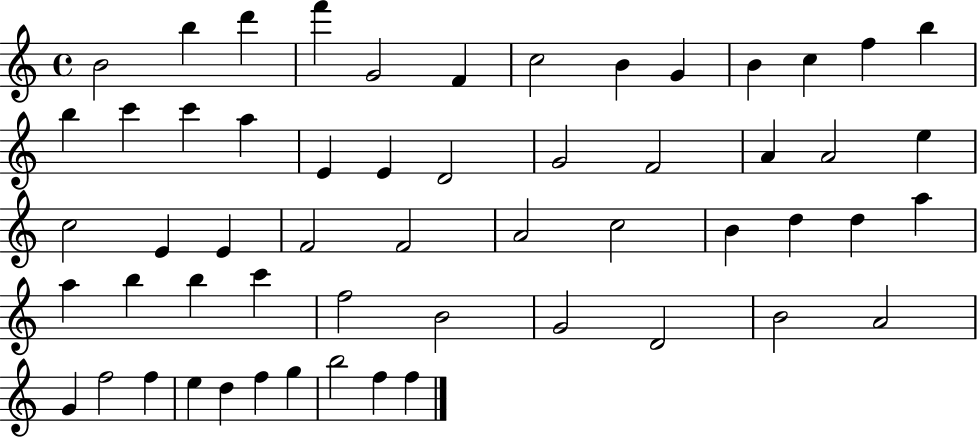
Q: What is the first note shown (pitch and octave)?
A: B4